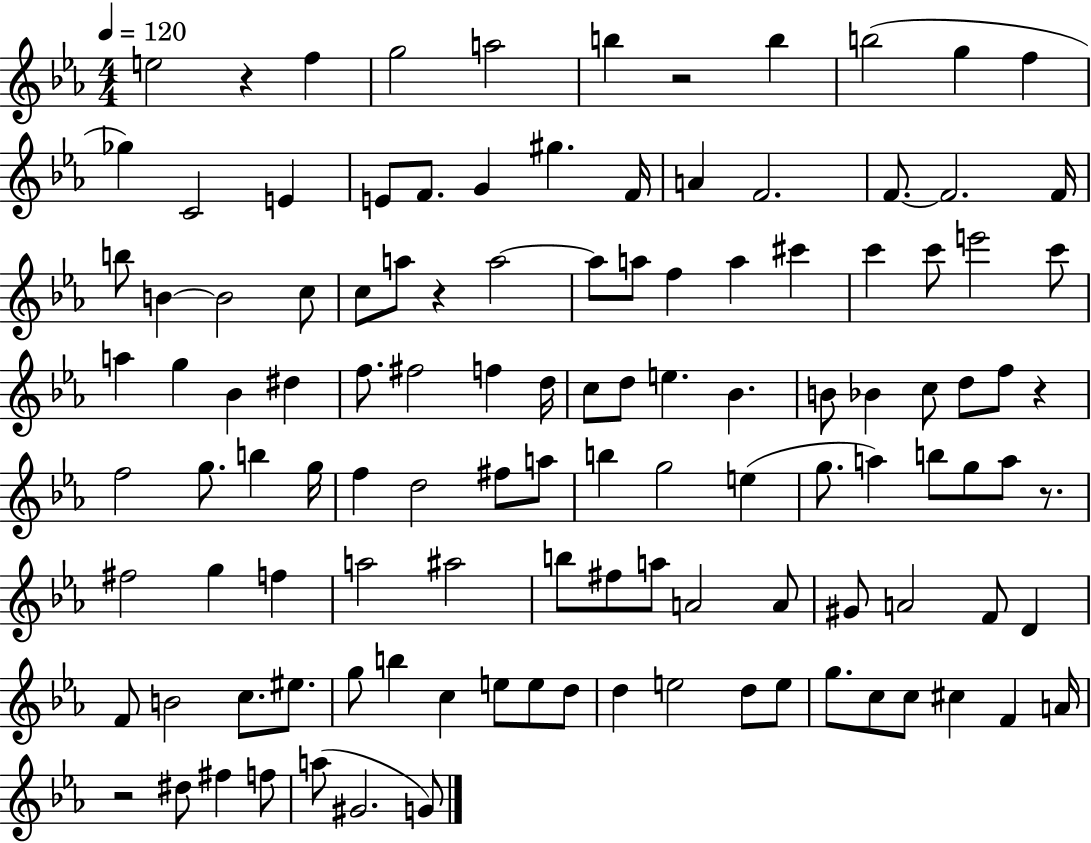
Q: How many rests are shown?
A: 6